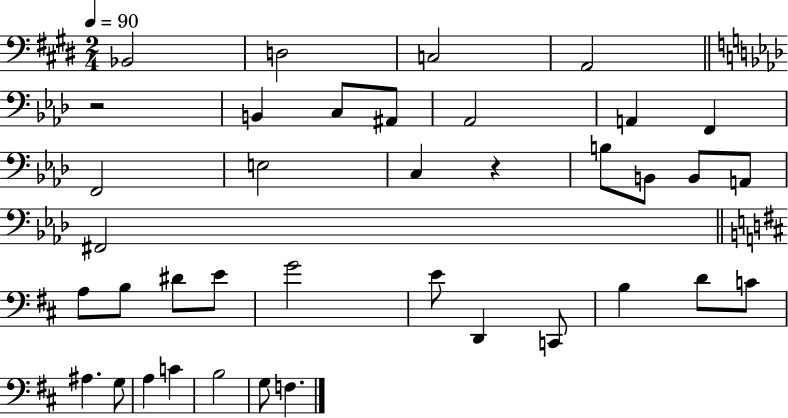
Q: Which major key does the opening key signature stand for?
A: E major